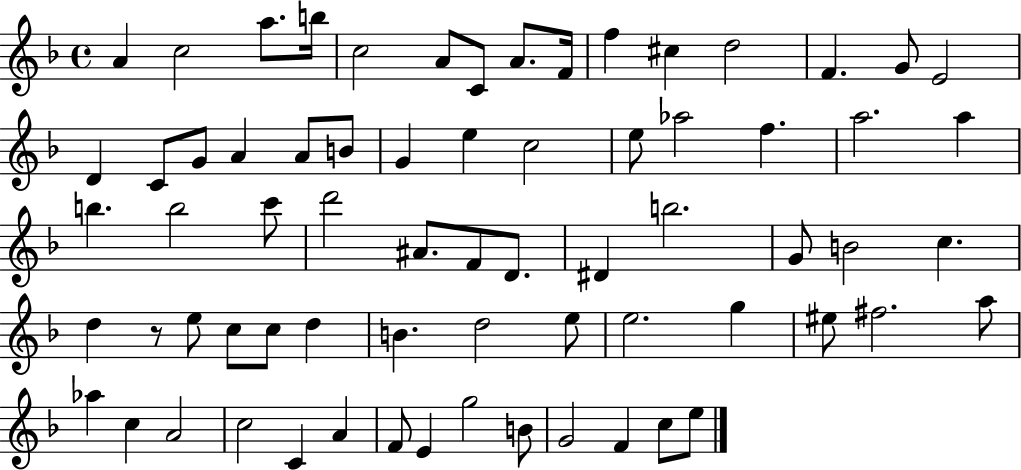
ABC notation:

X:1
T:
M:C
L:1/8
K:F
A2 c4 a3/2 =b/2 | c4 A C A3/2 F/2 | f2 ^c2 d4 | F3 G E4 |
D2 C G A2 A =B | G2 e2 c4 | e _a4 f3 | a6 a2 |
=b3 =b4 c' | d'4 ^A3/2 F D3/2 | ^D2 =b6 | G =B4 c3 |
d2 z e c c d2 | =B3 d4 e | e6 g2 | ^e ^f6 a |
_a2 c2 =A4 | c4 C2 A2 | F E2 g4 =B | G4 F2 c e |]